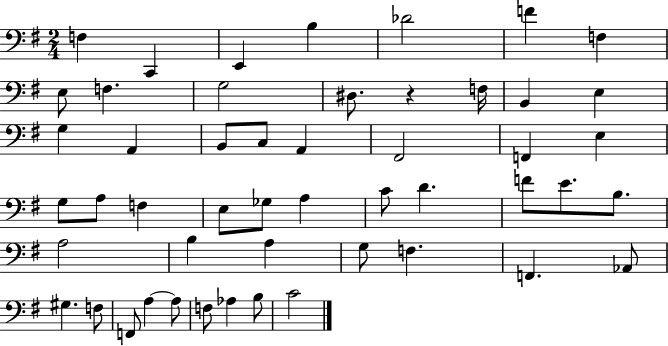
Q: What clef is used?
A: bass